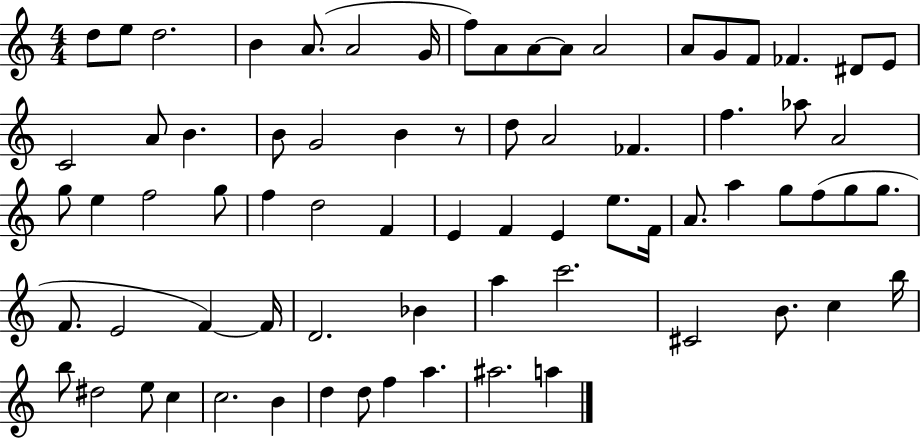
{
  \clef treble
  \numericTimeSignature
  \time 4/4
  \key c \major
  d''8 e''8 d''2. | b'4 a'8.( a'2 g'16 | f''8) a'8 a'8~ a'8 a'2 | a'8 g'8 f'8 fes'4. dis'8 e'8 | \break c'2 a'8 b'4. | b'8 g'2 b'4 r8 | d''8 a'2 fes'4. | f''4. aes''8 a'2 | \break g''8 e''4 f''2 g''8 | f''4 d''2 f'4 | e'4 f'4 e'4 e''8. f'16 | a'8. a''4 g''8 f''8( g''8 g''8. | \break f'8. e'2 f'4~) f'16 | d'2. bes'4 | a''4 c'''2. | cis'2 b'8. c''4 b''16 | \break b''8 dis''2 e''8 c''4 | c''2. b'4 | d''4 d''8 f''4 a''4. | ais''2. a''4 | \break \bar "|."
}